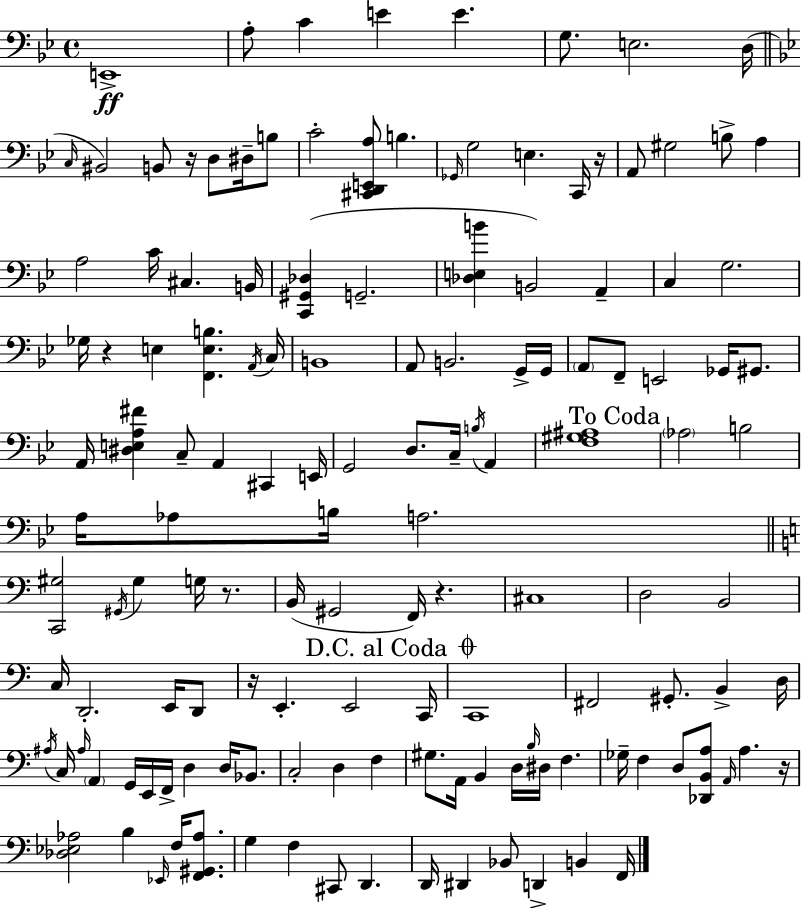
{
  \clef bass
  \time 4/4
  \defaultTimeSignature
  \key bes \major
  e,1->\ff | a8-. c'4 e'4 e'4. | g8. e2. d16( | \bar "||" \break \key bes \major \grace { c16 } bis,2) b,8 r16 d8 dis16-- b8 | c'2-. <cis, d, e, a>8 b4. | \grace { ges,16 } g2 e4. c,16 r16 | a,8 gis2 b8-> a4 | \break a2 c'16 cis4. b,16 | <c, gis, des>4( g,2.-- | <des e b'>4 b,2) a,4-- | c4 g2. | \break ges16 r4 e4 <f, e b>4. \acciaccatura { a,16 } c16 | b,1 | a,8 b,2. g,16-> g,16 | \parenthesize a,8 f,8-- e,2 ges,16 gis,8. | \break a,16 <dis e a fis'>4 c8-- a,4 cis,4 e,16 | g,2 d8. c16-- \acciaccatura { b16 } a,4 | <f gis ais>1 | \once \override Score.RehearsalMark.break-visibility = #begin-of-line-invisible \once \override Score.RehearsalMark.self-alignment-X = #RIGHT \mark "To Coda" \parenthesize aes2 b2 | \break a16 aes8 b16 a2. | \bar "||" \break \key c \major <c, gis>2 \acciaccatura { gis,16 } gis4 g16 r8. | b,16( gis,2 f,16) r4. | cis1 | d2 b,2 | \break c16 d,2.-. e,16 d,8 | r16 e,4.-. e,2 c,16 | \once \override Score.RehearsalMark.break-visibility = #begin-of-line-invisible \once \override Score.RehearsalMark.self-alignment-X = #RIGHT \mark "D.C. al Coda" <>^\markup { \musicglyph "scripts.coda" } c,1 | fis,2 gis,8.-. b,4-> d16 | \break \acciaccatura { ais16 } c16 \grace { ais16 } \parenthesize a,4 g,16 e,16 f,16-> d4 d16 bes,8. | c2-. d4 f4 | gis8. a,16 b,4 d16 \grace { b16 } dis16 f4. | ges16-- f4 d8 <des, b, a>8 \grace { a,16 } a4. r16 | \break <des ees aes>2 b4 \grace { ees,16 } f16 <f, gis, aes>8. | g4 f4 cis,8 d,4. | d,16 dis,4 bes,8 d,4-> b,4 f,16 | \bar "|."
}